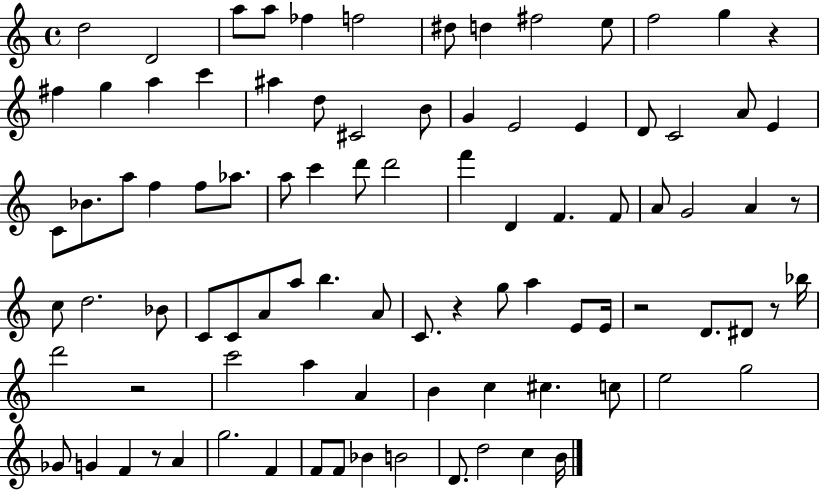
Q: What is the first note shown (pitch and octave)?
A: D5